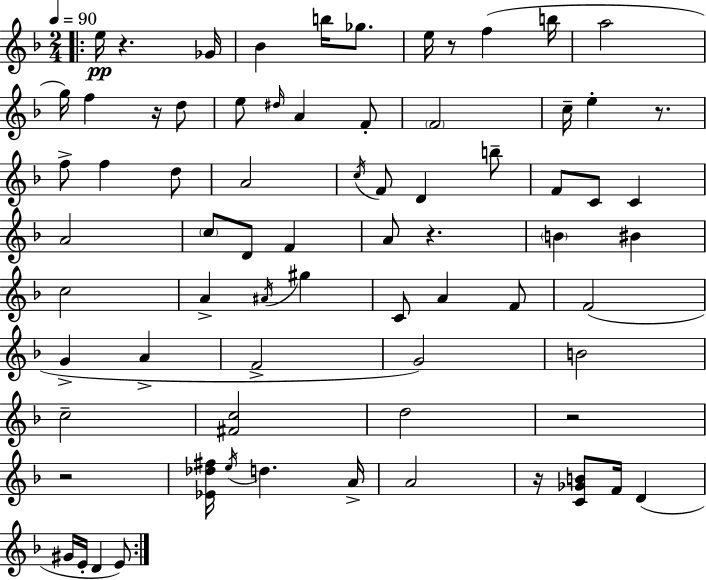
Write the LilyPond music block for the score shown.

{
  \clef treble
  \numericTimeSignature
  \time 2/4
  \key f \major
  \tempo 4 = 90
  \repeat volta 2 { \bar ".|:" e''16\pp r4. ges'16 | bes'4 b''16 ges''8. | e''16 r8 f''4( b''16 | a''2 | \break g''16) f''4 r16 d''8 | e''8 \grace { dis''16 } a'4 f'8-. | \parenthesize f'2 | c''16-- e''4-. r8. | \break f''8-> f''4 d''8 | a'2 | \acciaccatura { c''16 } f'8 d'4 b''8-- | f'8 c'8 c'4 | \break a'2 | \parenthesize c''8 d'8 f'4 | a'8 r4. | \parenthesize b'4 bis'4 | \break c''2 | a'4-> \acciaccatura { ais'16 } gis''4 | c'8 a'4 f'8 | f'2( | \break g'4-> a'4-> | f'2-> | g'2) | b'2 | \break c''2-- | <fis' c''>2 | d''2 | r2 | \break r2 | <ees' des'' fis''>16 \acciaccatura { e''16 } d''4. a'16-> | a'2 | r16 <c' ges' b'>8 f'16 d'4( | \break gis'16 e'16-. d'4 e'8) | }
}